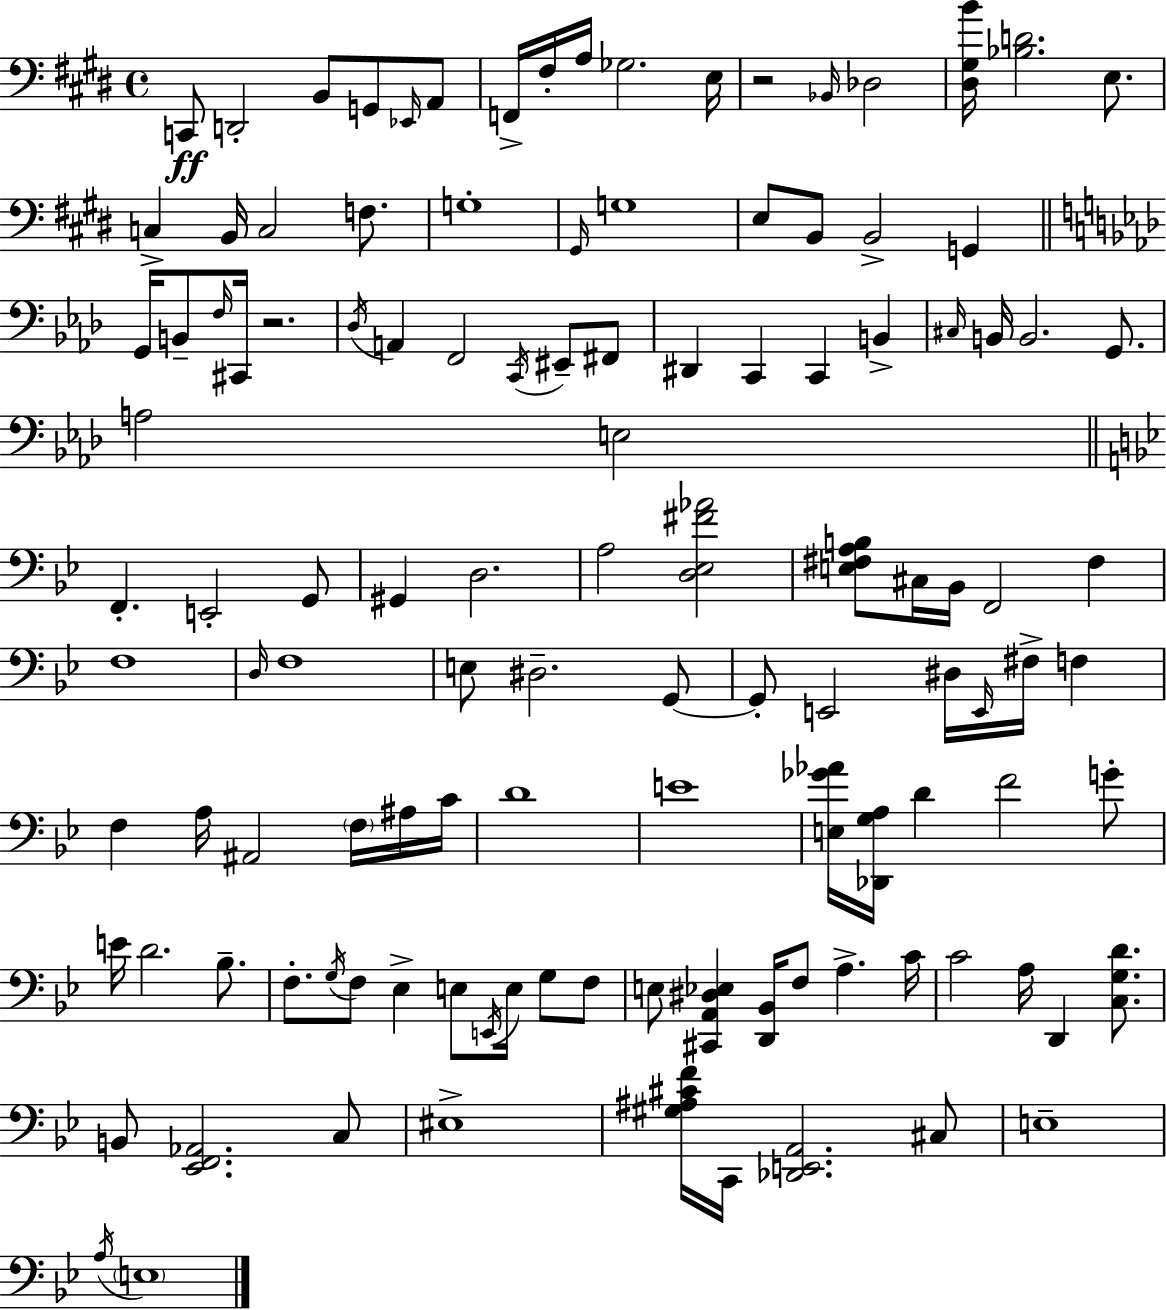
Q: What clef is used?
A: bass